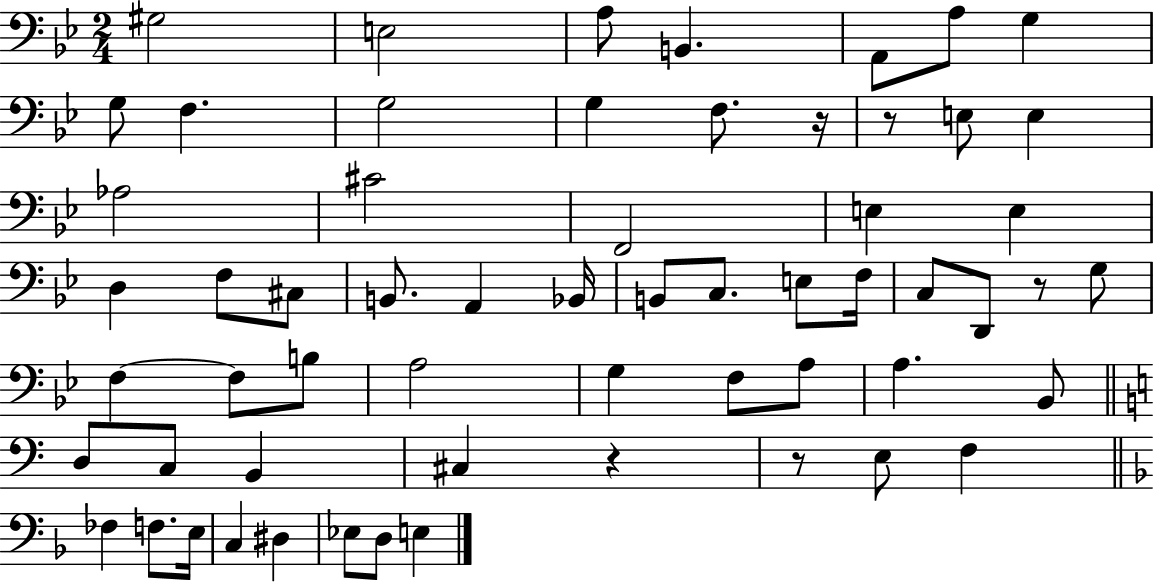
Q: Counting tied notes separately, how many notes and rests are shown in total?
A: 60